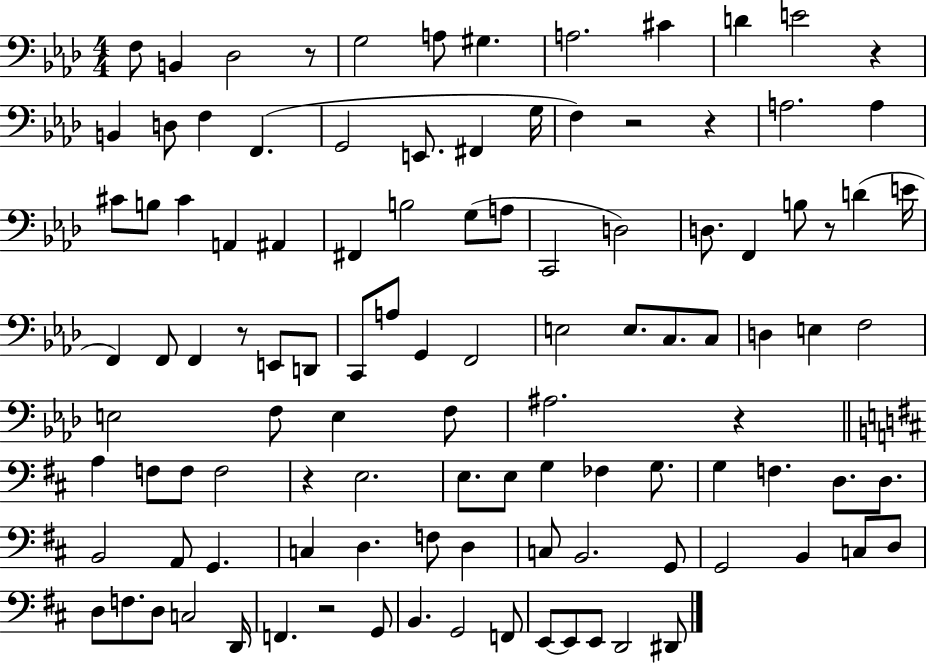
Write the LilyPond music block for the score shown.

{
  \clef bass
  \numericTimeSignature
  \time 4/4
  \key aes \major
  f8 b,4 des2 r8 | g2 a8 gis4. | a2. cis'4 | d'4 e'2 r4 | \break b,4 d8 f4 f,4.( | g,2 e,8. fis,4 g16 | f4) r2 r4 | a2. a4 | \break cis'8 b8 cis'4 a,4 ais,4 | fis,4 b2 g8( a8 | c,2 d2) | d8. f,4 b8 r8 d'4( e'16 | \break f,4) f,8 f,4 r8 e,8 d,8 | c,8 a8 g,4 f,2 | e2 e8. c8. c8 | d4 e4 f2 | \break e2 f8 e4 f8 | ais2. r4 | \bar "||" \break \key d \major a4 f8 f8 f2 | r4 e2. | e8. e8 g4 fes4 g8. | g4 f4. d8. d8. | \break b,2 a,8 g,4. | c4 d4. f8 d4 | c8 b,2. g,8 | g,2 b,4 c8 d8 | \break d8 f8. d8 c2 d,16 | f,4. r2 g,8 | b,4. g,2 f,8 | e,8~ e,8 e,8 d,2 dis,8 | \break \bar "|."
}